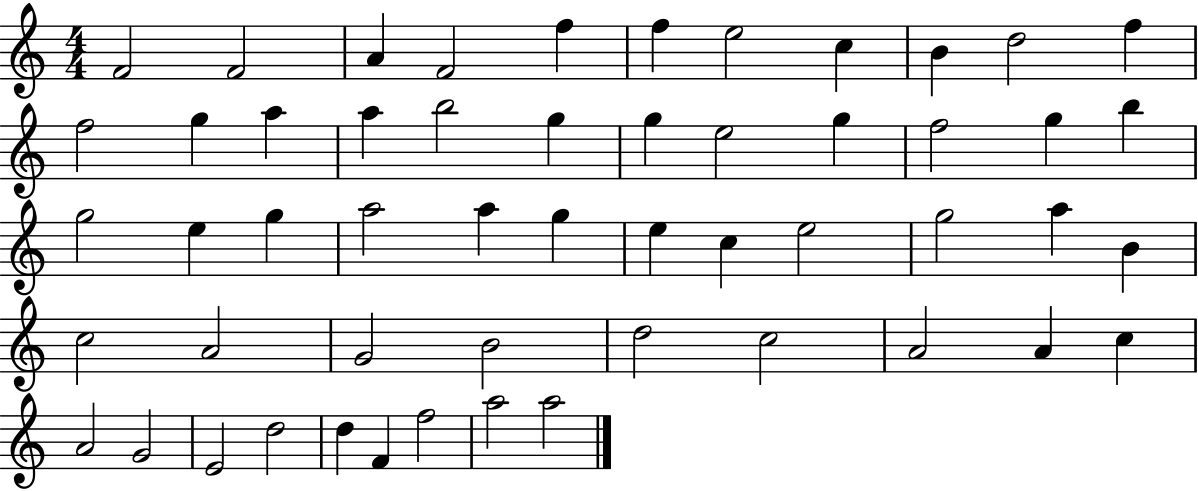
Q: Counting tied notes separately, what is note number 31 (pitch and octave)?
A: C5